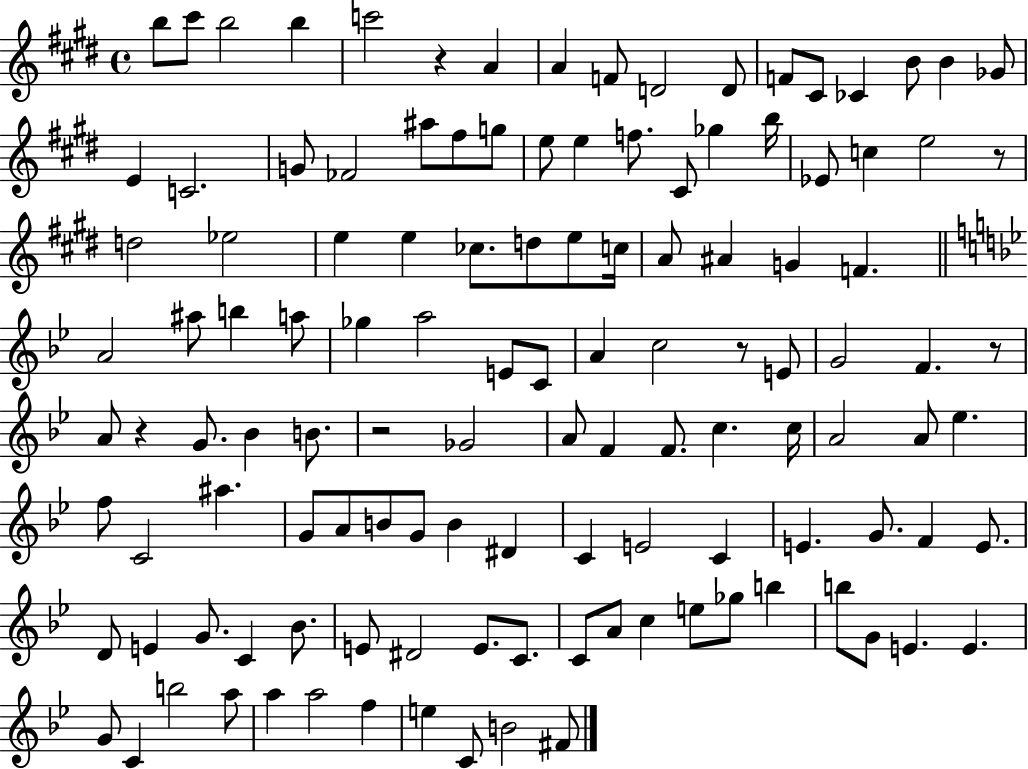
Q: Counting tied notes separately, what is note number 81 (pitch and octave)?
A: E4